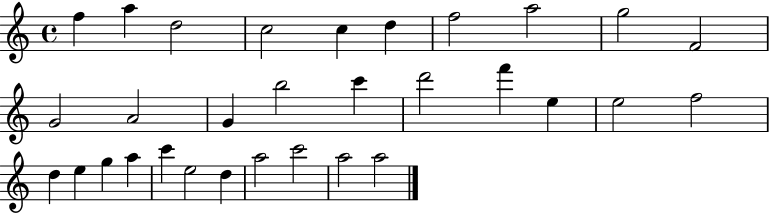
X:1
T:
M:C
L:1/8
K:C
f2 a2 d4 | c4 c2 d2 | f4 a4 | g4 F4 |
G4 A4 | G2 b4 c'2 | d'4 f'2 e2 | e4 f4 |
d2 e2 g2 a2 | c'2 e4 d2 | a4 c'4 | a4 a4 |]